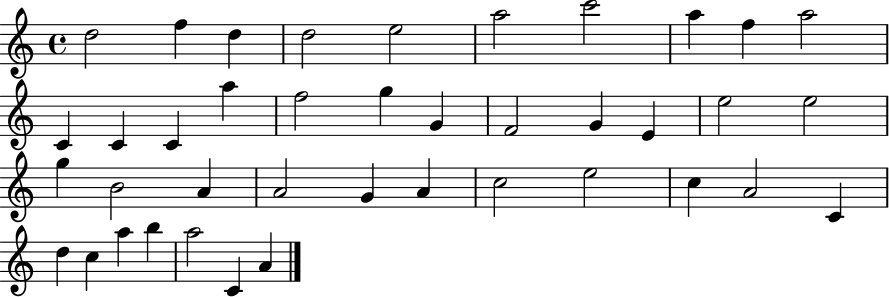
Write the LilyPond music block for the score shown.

{
  \clef treble
  \time 4/4
  \defaultTimeSignature
  \key c \major
  d''2 f''4 d''4 | d''2 e''2 | a''2 c'''2 | a''4 f''4 a''2 | \break c'4 c'4 c'4 a''4 | f''2 g''4 g'4 | f'2 g'4 e'4 | e''2 e''2 | \break g''4 b'2 a'4 | a'2 g'4 a'4 | c''2 e''2 | c''4 a'2 c'4 | \break d''4 c''4 a''4 b''4 | a''2 c'4 a'4 | \bar "|."
}